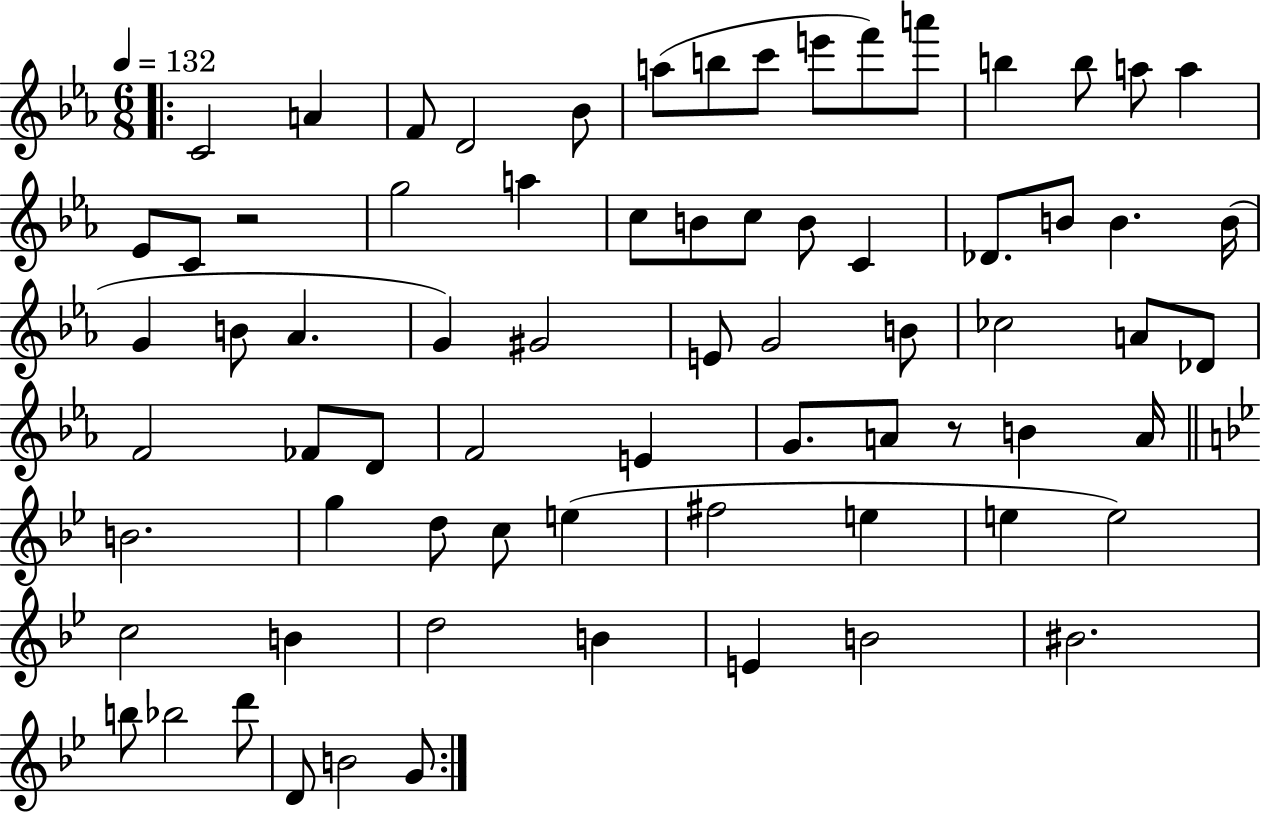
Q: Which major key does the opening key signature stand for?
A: Eb major